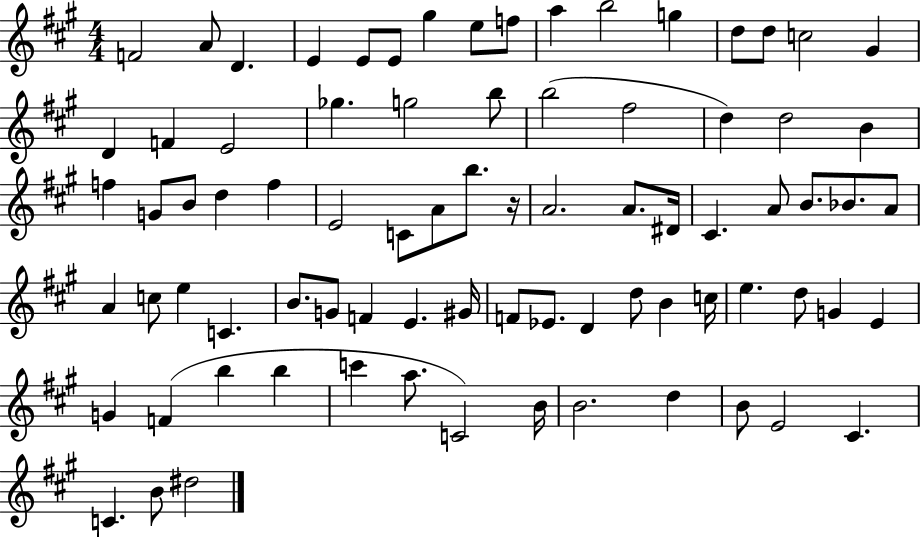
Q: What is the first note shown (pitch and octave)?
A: F4